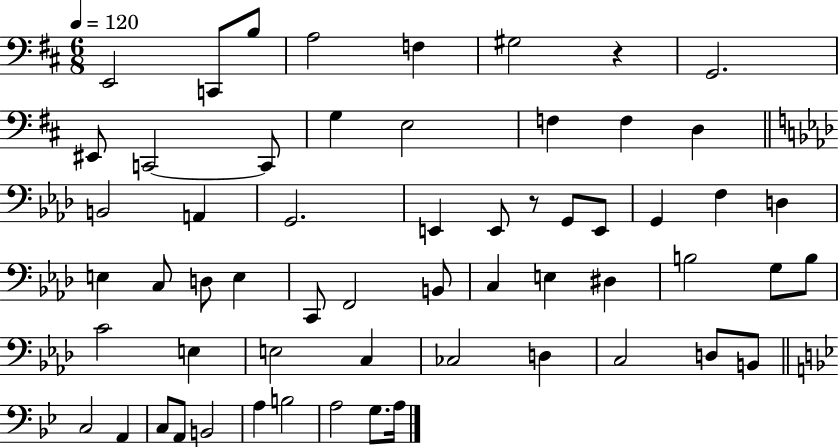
E2/h C2/e B3/e A3/h F3/q G#3/h R/q G2/h. E#2/e C2/h C2/e G3/q E3/h F3/q F3/q D3/q B2/h A2/q G2/h. E2/q E2/e R/e G2/e E2/e G2/q F3/q D3/q E3/q C3/e D3/e E3/q C2/e F2/h B2/e C3/q E3/q D#3/q B3/h G3/e B3/e C4/h E3/q E3/h C3/q Cb3/h D3/q C3/h D3/e B2/e C3/h A2/q C3/e A2/e B2/h A3/q B3/h A3/h G3/e. A3/s